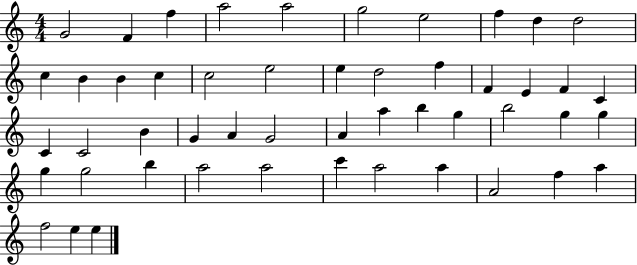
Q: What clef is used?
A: treble